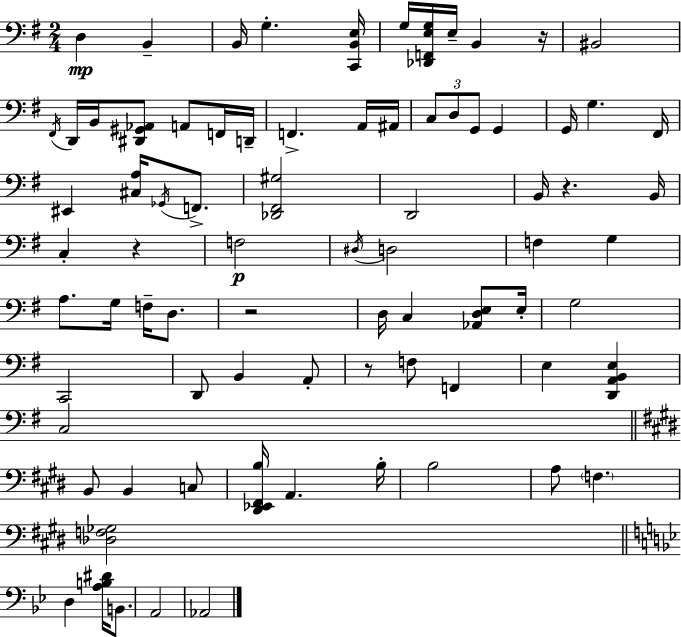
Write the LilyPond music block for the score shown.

{
  \clef bass
  \numericTimeSignature
  \time 2/4
  \key e \minor
  d4\mp b,4-- | b,16 g4.-. <c, b, e>16 | g16 <des, f, e g>16 e16-- b,4 r16 | bis,2 | \break \acciaccatura { fis,16 } d,16 b,16 <dis, gis, aes,>8 a,8 f,16 d,16-- | f,4.-> a,16 ais,16 | \tuplet 3/2 { c8 d8 g,8 } g,4 | g,16 g4. fis,16 | \break eis,4 <cis a>16 \acciaccatura { ges,16 } f,8.-> | <des, fis, gis>2 | d,2 | b,16 r4. b,16 | \break c4-. r4 | f2\p | \acciaccatura { dis16 } d2 | f4 g4 | \break a8. g16 f16-- d8. | r2 | d16 c4 <aes, d e>8 e16-. | g2 | \break c,2 | d,8 b,4 a,8-. | r8 f8 f,4 | e4 <d, a, b, e>4 | \break c2 | \bar "||" \break \key e \major b,8 b,4 c8 | <dis, ees, fis, b>16 a,4. b16-. | b2 | a8 \parenthesize f4. | \break <des f ges>2 | \bar "||" \break \key g \minor d4 <a b dis'>16 b,8. | a,2 | aes,2 | \bar "|."
}